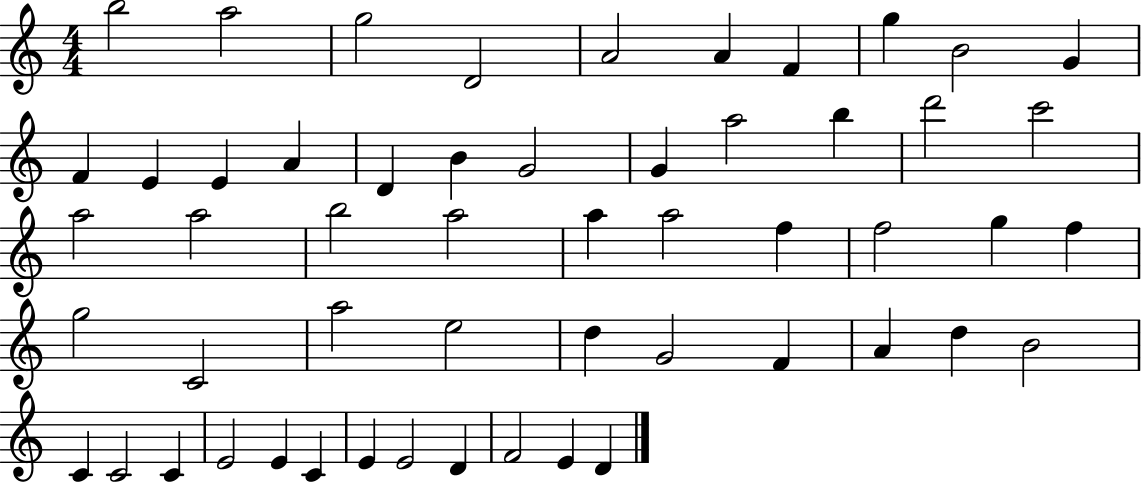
{
  \clef treble
  \numericTimeSignature
  \time 4/4
  \key c \major
  b''2 a''2 | g''2 d'2 | a'2 a'4 f'4 | g''4 b'2 g'4 | \break f'4 e'4 e'4 a'4 | d'4 b'4 g'2 | g'4 a''2 b''4 | d'''2 c'''2 | \break a''2 a''2 | b''2 a''2 | a''4 a''2 f''4 | f''2 g''4 f''4 | \break g''2 c'2 | a''2 e''2 | d''4 g'2 f'4 | a'4 d''4 b'2 | \break c'4 c'2 c'4 | e'2 e'4 c'4 | e'4 e'2 d'4 | f'2 e'4 d'4 | \break \bar "|."
}